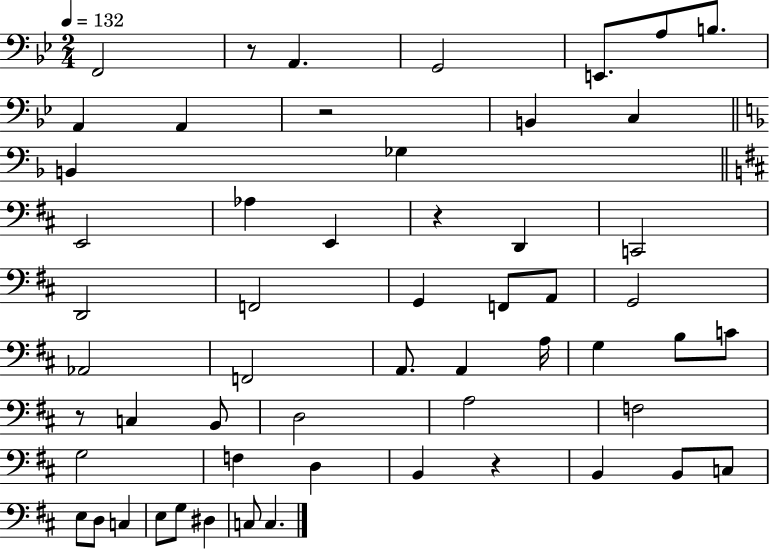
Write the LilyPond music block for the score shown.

{
  \clef bass
  \numericTimeSignature
  \time 2/4
  \key bes \major
  \tempo 4 = 132
  f,2 | r8 a,4. | g,2 | e,8. a8 b8. | \break a,4 a,4 | r2 | b,4 c4 | \bar "||" \break \key f \major b,4 ges4 | \bar "||" \break \key b \minor e,2 | aes4 e,4 | r4 d,4 | c,2 | \break d,2 | f,2 | g,4 f,8 a,8 | g,2 | \break aes,2 | f,2 | a,8. a,4 a16 | g4 b8 c'8 | \break r8 c4 b,8 | d2 | a2 | f2 | \break g2 | f4 d4 | b,4 r4 | b,4 b,8 c8 | \break e8 d8 c4 | e8 g8 dis4 | c8 c4. | \bar "|."
}